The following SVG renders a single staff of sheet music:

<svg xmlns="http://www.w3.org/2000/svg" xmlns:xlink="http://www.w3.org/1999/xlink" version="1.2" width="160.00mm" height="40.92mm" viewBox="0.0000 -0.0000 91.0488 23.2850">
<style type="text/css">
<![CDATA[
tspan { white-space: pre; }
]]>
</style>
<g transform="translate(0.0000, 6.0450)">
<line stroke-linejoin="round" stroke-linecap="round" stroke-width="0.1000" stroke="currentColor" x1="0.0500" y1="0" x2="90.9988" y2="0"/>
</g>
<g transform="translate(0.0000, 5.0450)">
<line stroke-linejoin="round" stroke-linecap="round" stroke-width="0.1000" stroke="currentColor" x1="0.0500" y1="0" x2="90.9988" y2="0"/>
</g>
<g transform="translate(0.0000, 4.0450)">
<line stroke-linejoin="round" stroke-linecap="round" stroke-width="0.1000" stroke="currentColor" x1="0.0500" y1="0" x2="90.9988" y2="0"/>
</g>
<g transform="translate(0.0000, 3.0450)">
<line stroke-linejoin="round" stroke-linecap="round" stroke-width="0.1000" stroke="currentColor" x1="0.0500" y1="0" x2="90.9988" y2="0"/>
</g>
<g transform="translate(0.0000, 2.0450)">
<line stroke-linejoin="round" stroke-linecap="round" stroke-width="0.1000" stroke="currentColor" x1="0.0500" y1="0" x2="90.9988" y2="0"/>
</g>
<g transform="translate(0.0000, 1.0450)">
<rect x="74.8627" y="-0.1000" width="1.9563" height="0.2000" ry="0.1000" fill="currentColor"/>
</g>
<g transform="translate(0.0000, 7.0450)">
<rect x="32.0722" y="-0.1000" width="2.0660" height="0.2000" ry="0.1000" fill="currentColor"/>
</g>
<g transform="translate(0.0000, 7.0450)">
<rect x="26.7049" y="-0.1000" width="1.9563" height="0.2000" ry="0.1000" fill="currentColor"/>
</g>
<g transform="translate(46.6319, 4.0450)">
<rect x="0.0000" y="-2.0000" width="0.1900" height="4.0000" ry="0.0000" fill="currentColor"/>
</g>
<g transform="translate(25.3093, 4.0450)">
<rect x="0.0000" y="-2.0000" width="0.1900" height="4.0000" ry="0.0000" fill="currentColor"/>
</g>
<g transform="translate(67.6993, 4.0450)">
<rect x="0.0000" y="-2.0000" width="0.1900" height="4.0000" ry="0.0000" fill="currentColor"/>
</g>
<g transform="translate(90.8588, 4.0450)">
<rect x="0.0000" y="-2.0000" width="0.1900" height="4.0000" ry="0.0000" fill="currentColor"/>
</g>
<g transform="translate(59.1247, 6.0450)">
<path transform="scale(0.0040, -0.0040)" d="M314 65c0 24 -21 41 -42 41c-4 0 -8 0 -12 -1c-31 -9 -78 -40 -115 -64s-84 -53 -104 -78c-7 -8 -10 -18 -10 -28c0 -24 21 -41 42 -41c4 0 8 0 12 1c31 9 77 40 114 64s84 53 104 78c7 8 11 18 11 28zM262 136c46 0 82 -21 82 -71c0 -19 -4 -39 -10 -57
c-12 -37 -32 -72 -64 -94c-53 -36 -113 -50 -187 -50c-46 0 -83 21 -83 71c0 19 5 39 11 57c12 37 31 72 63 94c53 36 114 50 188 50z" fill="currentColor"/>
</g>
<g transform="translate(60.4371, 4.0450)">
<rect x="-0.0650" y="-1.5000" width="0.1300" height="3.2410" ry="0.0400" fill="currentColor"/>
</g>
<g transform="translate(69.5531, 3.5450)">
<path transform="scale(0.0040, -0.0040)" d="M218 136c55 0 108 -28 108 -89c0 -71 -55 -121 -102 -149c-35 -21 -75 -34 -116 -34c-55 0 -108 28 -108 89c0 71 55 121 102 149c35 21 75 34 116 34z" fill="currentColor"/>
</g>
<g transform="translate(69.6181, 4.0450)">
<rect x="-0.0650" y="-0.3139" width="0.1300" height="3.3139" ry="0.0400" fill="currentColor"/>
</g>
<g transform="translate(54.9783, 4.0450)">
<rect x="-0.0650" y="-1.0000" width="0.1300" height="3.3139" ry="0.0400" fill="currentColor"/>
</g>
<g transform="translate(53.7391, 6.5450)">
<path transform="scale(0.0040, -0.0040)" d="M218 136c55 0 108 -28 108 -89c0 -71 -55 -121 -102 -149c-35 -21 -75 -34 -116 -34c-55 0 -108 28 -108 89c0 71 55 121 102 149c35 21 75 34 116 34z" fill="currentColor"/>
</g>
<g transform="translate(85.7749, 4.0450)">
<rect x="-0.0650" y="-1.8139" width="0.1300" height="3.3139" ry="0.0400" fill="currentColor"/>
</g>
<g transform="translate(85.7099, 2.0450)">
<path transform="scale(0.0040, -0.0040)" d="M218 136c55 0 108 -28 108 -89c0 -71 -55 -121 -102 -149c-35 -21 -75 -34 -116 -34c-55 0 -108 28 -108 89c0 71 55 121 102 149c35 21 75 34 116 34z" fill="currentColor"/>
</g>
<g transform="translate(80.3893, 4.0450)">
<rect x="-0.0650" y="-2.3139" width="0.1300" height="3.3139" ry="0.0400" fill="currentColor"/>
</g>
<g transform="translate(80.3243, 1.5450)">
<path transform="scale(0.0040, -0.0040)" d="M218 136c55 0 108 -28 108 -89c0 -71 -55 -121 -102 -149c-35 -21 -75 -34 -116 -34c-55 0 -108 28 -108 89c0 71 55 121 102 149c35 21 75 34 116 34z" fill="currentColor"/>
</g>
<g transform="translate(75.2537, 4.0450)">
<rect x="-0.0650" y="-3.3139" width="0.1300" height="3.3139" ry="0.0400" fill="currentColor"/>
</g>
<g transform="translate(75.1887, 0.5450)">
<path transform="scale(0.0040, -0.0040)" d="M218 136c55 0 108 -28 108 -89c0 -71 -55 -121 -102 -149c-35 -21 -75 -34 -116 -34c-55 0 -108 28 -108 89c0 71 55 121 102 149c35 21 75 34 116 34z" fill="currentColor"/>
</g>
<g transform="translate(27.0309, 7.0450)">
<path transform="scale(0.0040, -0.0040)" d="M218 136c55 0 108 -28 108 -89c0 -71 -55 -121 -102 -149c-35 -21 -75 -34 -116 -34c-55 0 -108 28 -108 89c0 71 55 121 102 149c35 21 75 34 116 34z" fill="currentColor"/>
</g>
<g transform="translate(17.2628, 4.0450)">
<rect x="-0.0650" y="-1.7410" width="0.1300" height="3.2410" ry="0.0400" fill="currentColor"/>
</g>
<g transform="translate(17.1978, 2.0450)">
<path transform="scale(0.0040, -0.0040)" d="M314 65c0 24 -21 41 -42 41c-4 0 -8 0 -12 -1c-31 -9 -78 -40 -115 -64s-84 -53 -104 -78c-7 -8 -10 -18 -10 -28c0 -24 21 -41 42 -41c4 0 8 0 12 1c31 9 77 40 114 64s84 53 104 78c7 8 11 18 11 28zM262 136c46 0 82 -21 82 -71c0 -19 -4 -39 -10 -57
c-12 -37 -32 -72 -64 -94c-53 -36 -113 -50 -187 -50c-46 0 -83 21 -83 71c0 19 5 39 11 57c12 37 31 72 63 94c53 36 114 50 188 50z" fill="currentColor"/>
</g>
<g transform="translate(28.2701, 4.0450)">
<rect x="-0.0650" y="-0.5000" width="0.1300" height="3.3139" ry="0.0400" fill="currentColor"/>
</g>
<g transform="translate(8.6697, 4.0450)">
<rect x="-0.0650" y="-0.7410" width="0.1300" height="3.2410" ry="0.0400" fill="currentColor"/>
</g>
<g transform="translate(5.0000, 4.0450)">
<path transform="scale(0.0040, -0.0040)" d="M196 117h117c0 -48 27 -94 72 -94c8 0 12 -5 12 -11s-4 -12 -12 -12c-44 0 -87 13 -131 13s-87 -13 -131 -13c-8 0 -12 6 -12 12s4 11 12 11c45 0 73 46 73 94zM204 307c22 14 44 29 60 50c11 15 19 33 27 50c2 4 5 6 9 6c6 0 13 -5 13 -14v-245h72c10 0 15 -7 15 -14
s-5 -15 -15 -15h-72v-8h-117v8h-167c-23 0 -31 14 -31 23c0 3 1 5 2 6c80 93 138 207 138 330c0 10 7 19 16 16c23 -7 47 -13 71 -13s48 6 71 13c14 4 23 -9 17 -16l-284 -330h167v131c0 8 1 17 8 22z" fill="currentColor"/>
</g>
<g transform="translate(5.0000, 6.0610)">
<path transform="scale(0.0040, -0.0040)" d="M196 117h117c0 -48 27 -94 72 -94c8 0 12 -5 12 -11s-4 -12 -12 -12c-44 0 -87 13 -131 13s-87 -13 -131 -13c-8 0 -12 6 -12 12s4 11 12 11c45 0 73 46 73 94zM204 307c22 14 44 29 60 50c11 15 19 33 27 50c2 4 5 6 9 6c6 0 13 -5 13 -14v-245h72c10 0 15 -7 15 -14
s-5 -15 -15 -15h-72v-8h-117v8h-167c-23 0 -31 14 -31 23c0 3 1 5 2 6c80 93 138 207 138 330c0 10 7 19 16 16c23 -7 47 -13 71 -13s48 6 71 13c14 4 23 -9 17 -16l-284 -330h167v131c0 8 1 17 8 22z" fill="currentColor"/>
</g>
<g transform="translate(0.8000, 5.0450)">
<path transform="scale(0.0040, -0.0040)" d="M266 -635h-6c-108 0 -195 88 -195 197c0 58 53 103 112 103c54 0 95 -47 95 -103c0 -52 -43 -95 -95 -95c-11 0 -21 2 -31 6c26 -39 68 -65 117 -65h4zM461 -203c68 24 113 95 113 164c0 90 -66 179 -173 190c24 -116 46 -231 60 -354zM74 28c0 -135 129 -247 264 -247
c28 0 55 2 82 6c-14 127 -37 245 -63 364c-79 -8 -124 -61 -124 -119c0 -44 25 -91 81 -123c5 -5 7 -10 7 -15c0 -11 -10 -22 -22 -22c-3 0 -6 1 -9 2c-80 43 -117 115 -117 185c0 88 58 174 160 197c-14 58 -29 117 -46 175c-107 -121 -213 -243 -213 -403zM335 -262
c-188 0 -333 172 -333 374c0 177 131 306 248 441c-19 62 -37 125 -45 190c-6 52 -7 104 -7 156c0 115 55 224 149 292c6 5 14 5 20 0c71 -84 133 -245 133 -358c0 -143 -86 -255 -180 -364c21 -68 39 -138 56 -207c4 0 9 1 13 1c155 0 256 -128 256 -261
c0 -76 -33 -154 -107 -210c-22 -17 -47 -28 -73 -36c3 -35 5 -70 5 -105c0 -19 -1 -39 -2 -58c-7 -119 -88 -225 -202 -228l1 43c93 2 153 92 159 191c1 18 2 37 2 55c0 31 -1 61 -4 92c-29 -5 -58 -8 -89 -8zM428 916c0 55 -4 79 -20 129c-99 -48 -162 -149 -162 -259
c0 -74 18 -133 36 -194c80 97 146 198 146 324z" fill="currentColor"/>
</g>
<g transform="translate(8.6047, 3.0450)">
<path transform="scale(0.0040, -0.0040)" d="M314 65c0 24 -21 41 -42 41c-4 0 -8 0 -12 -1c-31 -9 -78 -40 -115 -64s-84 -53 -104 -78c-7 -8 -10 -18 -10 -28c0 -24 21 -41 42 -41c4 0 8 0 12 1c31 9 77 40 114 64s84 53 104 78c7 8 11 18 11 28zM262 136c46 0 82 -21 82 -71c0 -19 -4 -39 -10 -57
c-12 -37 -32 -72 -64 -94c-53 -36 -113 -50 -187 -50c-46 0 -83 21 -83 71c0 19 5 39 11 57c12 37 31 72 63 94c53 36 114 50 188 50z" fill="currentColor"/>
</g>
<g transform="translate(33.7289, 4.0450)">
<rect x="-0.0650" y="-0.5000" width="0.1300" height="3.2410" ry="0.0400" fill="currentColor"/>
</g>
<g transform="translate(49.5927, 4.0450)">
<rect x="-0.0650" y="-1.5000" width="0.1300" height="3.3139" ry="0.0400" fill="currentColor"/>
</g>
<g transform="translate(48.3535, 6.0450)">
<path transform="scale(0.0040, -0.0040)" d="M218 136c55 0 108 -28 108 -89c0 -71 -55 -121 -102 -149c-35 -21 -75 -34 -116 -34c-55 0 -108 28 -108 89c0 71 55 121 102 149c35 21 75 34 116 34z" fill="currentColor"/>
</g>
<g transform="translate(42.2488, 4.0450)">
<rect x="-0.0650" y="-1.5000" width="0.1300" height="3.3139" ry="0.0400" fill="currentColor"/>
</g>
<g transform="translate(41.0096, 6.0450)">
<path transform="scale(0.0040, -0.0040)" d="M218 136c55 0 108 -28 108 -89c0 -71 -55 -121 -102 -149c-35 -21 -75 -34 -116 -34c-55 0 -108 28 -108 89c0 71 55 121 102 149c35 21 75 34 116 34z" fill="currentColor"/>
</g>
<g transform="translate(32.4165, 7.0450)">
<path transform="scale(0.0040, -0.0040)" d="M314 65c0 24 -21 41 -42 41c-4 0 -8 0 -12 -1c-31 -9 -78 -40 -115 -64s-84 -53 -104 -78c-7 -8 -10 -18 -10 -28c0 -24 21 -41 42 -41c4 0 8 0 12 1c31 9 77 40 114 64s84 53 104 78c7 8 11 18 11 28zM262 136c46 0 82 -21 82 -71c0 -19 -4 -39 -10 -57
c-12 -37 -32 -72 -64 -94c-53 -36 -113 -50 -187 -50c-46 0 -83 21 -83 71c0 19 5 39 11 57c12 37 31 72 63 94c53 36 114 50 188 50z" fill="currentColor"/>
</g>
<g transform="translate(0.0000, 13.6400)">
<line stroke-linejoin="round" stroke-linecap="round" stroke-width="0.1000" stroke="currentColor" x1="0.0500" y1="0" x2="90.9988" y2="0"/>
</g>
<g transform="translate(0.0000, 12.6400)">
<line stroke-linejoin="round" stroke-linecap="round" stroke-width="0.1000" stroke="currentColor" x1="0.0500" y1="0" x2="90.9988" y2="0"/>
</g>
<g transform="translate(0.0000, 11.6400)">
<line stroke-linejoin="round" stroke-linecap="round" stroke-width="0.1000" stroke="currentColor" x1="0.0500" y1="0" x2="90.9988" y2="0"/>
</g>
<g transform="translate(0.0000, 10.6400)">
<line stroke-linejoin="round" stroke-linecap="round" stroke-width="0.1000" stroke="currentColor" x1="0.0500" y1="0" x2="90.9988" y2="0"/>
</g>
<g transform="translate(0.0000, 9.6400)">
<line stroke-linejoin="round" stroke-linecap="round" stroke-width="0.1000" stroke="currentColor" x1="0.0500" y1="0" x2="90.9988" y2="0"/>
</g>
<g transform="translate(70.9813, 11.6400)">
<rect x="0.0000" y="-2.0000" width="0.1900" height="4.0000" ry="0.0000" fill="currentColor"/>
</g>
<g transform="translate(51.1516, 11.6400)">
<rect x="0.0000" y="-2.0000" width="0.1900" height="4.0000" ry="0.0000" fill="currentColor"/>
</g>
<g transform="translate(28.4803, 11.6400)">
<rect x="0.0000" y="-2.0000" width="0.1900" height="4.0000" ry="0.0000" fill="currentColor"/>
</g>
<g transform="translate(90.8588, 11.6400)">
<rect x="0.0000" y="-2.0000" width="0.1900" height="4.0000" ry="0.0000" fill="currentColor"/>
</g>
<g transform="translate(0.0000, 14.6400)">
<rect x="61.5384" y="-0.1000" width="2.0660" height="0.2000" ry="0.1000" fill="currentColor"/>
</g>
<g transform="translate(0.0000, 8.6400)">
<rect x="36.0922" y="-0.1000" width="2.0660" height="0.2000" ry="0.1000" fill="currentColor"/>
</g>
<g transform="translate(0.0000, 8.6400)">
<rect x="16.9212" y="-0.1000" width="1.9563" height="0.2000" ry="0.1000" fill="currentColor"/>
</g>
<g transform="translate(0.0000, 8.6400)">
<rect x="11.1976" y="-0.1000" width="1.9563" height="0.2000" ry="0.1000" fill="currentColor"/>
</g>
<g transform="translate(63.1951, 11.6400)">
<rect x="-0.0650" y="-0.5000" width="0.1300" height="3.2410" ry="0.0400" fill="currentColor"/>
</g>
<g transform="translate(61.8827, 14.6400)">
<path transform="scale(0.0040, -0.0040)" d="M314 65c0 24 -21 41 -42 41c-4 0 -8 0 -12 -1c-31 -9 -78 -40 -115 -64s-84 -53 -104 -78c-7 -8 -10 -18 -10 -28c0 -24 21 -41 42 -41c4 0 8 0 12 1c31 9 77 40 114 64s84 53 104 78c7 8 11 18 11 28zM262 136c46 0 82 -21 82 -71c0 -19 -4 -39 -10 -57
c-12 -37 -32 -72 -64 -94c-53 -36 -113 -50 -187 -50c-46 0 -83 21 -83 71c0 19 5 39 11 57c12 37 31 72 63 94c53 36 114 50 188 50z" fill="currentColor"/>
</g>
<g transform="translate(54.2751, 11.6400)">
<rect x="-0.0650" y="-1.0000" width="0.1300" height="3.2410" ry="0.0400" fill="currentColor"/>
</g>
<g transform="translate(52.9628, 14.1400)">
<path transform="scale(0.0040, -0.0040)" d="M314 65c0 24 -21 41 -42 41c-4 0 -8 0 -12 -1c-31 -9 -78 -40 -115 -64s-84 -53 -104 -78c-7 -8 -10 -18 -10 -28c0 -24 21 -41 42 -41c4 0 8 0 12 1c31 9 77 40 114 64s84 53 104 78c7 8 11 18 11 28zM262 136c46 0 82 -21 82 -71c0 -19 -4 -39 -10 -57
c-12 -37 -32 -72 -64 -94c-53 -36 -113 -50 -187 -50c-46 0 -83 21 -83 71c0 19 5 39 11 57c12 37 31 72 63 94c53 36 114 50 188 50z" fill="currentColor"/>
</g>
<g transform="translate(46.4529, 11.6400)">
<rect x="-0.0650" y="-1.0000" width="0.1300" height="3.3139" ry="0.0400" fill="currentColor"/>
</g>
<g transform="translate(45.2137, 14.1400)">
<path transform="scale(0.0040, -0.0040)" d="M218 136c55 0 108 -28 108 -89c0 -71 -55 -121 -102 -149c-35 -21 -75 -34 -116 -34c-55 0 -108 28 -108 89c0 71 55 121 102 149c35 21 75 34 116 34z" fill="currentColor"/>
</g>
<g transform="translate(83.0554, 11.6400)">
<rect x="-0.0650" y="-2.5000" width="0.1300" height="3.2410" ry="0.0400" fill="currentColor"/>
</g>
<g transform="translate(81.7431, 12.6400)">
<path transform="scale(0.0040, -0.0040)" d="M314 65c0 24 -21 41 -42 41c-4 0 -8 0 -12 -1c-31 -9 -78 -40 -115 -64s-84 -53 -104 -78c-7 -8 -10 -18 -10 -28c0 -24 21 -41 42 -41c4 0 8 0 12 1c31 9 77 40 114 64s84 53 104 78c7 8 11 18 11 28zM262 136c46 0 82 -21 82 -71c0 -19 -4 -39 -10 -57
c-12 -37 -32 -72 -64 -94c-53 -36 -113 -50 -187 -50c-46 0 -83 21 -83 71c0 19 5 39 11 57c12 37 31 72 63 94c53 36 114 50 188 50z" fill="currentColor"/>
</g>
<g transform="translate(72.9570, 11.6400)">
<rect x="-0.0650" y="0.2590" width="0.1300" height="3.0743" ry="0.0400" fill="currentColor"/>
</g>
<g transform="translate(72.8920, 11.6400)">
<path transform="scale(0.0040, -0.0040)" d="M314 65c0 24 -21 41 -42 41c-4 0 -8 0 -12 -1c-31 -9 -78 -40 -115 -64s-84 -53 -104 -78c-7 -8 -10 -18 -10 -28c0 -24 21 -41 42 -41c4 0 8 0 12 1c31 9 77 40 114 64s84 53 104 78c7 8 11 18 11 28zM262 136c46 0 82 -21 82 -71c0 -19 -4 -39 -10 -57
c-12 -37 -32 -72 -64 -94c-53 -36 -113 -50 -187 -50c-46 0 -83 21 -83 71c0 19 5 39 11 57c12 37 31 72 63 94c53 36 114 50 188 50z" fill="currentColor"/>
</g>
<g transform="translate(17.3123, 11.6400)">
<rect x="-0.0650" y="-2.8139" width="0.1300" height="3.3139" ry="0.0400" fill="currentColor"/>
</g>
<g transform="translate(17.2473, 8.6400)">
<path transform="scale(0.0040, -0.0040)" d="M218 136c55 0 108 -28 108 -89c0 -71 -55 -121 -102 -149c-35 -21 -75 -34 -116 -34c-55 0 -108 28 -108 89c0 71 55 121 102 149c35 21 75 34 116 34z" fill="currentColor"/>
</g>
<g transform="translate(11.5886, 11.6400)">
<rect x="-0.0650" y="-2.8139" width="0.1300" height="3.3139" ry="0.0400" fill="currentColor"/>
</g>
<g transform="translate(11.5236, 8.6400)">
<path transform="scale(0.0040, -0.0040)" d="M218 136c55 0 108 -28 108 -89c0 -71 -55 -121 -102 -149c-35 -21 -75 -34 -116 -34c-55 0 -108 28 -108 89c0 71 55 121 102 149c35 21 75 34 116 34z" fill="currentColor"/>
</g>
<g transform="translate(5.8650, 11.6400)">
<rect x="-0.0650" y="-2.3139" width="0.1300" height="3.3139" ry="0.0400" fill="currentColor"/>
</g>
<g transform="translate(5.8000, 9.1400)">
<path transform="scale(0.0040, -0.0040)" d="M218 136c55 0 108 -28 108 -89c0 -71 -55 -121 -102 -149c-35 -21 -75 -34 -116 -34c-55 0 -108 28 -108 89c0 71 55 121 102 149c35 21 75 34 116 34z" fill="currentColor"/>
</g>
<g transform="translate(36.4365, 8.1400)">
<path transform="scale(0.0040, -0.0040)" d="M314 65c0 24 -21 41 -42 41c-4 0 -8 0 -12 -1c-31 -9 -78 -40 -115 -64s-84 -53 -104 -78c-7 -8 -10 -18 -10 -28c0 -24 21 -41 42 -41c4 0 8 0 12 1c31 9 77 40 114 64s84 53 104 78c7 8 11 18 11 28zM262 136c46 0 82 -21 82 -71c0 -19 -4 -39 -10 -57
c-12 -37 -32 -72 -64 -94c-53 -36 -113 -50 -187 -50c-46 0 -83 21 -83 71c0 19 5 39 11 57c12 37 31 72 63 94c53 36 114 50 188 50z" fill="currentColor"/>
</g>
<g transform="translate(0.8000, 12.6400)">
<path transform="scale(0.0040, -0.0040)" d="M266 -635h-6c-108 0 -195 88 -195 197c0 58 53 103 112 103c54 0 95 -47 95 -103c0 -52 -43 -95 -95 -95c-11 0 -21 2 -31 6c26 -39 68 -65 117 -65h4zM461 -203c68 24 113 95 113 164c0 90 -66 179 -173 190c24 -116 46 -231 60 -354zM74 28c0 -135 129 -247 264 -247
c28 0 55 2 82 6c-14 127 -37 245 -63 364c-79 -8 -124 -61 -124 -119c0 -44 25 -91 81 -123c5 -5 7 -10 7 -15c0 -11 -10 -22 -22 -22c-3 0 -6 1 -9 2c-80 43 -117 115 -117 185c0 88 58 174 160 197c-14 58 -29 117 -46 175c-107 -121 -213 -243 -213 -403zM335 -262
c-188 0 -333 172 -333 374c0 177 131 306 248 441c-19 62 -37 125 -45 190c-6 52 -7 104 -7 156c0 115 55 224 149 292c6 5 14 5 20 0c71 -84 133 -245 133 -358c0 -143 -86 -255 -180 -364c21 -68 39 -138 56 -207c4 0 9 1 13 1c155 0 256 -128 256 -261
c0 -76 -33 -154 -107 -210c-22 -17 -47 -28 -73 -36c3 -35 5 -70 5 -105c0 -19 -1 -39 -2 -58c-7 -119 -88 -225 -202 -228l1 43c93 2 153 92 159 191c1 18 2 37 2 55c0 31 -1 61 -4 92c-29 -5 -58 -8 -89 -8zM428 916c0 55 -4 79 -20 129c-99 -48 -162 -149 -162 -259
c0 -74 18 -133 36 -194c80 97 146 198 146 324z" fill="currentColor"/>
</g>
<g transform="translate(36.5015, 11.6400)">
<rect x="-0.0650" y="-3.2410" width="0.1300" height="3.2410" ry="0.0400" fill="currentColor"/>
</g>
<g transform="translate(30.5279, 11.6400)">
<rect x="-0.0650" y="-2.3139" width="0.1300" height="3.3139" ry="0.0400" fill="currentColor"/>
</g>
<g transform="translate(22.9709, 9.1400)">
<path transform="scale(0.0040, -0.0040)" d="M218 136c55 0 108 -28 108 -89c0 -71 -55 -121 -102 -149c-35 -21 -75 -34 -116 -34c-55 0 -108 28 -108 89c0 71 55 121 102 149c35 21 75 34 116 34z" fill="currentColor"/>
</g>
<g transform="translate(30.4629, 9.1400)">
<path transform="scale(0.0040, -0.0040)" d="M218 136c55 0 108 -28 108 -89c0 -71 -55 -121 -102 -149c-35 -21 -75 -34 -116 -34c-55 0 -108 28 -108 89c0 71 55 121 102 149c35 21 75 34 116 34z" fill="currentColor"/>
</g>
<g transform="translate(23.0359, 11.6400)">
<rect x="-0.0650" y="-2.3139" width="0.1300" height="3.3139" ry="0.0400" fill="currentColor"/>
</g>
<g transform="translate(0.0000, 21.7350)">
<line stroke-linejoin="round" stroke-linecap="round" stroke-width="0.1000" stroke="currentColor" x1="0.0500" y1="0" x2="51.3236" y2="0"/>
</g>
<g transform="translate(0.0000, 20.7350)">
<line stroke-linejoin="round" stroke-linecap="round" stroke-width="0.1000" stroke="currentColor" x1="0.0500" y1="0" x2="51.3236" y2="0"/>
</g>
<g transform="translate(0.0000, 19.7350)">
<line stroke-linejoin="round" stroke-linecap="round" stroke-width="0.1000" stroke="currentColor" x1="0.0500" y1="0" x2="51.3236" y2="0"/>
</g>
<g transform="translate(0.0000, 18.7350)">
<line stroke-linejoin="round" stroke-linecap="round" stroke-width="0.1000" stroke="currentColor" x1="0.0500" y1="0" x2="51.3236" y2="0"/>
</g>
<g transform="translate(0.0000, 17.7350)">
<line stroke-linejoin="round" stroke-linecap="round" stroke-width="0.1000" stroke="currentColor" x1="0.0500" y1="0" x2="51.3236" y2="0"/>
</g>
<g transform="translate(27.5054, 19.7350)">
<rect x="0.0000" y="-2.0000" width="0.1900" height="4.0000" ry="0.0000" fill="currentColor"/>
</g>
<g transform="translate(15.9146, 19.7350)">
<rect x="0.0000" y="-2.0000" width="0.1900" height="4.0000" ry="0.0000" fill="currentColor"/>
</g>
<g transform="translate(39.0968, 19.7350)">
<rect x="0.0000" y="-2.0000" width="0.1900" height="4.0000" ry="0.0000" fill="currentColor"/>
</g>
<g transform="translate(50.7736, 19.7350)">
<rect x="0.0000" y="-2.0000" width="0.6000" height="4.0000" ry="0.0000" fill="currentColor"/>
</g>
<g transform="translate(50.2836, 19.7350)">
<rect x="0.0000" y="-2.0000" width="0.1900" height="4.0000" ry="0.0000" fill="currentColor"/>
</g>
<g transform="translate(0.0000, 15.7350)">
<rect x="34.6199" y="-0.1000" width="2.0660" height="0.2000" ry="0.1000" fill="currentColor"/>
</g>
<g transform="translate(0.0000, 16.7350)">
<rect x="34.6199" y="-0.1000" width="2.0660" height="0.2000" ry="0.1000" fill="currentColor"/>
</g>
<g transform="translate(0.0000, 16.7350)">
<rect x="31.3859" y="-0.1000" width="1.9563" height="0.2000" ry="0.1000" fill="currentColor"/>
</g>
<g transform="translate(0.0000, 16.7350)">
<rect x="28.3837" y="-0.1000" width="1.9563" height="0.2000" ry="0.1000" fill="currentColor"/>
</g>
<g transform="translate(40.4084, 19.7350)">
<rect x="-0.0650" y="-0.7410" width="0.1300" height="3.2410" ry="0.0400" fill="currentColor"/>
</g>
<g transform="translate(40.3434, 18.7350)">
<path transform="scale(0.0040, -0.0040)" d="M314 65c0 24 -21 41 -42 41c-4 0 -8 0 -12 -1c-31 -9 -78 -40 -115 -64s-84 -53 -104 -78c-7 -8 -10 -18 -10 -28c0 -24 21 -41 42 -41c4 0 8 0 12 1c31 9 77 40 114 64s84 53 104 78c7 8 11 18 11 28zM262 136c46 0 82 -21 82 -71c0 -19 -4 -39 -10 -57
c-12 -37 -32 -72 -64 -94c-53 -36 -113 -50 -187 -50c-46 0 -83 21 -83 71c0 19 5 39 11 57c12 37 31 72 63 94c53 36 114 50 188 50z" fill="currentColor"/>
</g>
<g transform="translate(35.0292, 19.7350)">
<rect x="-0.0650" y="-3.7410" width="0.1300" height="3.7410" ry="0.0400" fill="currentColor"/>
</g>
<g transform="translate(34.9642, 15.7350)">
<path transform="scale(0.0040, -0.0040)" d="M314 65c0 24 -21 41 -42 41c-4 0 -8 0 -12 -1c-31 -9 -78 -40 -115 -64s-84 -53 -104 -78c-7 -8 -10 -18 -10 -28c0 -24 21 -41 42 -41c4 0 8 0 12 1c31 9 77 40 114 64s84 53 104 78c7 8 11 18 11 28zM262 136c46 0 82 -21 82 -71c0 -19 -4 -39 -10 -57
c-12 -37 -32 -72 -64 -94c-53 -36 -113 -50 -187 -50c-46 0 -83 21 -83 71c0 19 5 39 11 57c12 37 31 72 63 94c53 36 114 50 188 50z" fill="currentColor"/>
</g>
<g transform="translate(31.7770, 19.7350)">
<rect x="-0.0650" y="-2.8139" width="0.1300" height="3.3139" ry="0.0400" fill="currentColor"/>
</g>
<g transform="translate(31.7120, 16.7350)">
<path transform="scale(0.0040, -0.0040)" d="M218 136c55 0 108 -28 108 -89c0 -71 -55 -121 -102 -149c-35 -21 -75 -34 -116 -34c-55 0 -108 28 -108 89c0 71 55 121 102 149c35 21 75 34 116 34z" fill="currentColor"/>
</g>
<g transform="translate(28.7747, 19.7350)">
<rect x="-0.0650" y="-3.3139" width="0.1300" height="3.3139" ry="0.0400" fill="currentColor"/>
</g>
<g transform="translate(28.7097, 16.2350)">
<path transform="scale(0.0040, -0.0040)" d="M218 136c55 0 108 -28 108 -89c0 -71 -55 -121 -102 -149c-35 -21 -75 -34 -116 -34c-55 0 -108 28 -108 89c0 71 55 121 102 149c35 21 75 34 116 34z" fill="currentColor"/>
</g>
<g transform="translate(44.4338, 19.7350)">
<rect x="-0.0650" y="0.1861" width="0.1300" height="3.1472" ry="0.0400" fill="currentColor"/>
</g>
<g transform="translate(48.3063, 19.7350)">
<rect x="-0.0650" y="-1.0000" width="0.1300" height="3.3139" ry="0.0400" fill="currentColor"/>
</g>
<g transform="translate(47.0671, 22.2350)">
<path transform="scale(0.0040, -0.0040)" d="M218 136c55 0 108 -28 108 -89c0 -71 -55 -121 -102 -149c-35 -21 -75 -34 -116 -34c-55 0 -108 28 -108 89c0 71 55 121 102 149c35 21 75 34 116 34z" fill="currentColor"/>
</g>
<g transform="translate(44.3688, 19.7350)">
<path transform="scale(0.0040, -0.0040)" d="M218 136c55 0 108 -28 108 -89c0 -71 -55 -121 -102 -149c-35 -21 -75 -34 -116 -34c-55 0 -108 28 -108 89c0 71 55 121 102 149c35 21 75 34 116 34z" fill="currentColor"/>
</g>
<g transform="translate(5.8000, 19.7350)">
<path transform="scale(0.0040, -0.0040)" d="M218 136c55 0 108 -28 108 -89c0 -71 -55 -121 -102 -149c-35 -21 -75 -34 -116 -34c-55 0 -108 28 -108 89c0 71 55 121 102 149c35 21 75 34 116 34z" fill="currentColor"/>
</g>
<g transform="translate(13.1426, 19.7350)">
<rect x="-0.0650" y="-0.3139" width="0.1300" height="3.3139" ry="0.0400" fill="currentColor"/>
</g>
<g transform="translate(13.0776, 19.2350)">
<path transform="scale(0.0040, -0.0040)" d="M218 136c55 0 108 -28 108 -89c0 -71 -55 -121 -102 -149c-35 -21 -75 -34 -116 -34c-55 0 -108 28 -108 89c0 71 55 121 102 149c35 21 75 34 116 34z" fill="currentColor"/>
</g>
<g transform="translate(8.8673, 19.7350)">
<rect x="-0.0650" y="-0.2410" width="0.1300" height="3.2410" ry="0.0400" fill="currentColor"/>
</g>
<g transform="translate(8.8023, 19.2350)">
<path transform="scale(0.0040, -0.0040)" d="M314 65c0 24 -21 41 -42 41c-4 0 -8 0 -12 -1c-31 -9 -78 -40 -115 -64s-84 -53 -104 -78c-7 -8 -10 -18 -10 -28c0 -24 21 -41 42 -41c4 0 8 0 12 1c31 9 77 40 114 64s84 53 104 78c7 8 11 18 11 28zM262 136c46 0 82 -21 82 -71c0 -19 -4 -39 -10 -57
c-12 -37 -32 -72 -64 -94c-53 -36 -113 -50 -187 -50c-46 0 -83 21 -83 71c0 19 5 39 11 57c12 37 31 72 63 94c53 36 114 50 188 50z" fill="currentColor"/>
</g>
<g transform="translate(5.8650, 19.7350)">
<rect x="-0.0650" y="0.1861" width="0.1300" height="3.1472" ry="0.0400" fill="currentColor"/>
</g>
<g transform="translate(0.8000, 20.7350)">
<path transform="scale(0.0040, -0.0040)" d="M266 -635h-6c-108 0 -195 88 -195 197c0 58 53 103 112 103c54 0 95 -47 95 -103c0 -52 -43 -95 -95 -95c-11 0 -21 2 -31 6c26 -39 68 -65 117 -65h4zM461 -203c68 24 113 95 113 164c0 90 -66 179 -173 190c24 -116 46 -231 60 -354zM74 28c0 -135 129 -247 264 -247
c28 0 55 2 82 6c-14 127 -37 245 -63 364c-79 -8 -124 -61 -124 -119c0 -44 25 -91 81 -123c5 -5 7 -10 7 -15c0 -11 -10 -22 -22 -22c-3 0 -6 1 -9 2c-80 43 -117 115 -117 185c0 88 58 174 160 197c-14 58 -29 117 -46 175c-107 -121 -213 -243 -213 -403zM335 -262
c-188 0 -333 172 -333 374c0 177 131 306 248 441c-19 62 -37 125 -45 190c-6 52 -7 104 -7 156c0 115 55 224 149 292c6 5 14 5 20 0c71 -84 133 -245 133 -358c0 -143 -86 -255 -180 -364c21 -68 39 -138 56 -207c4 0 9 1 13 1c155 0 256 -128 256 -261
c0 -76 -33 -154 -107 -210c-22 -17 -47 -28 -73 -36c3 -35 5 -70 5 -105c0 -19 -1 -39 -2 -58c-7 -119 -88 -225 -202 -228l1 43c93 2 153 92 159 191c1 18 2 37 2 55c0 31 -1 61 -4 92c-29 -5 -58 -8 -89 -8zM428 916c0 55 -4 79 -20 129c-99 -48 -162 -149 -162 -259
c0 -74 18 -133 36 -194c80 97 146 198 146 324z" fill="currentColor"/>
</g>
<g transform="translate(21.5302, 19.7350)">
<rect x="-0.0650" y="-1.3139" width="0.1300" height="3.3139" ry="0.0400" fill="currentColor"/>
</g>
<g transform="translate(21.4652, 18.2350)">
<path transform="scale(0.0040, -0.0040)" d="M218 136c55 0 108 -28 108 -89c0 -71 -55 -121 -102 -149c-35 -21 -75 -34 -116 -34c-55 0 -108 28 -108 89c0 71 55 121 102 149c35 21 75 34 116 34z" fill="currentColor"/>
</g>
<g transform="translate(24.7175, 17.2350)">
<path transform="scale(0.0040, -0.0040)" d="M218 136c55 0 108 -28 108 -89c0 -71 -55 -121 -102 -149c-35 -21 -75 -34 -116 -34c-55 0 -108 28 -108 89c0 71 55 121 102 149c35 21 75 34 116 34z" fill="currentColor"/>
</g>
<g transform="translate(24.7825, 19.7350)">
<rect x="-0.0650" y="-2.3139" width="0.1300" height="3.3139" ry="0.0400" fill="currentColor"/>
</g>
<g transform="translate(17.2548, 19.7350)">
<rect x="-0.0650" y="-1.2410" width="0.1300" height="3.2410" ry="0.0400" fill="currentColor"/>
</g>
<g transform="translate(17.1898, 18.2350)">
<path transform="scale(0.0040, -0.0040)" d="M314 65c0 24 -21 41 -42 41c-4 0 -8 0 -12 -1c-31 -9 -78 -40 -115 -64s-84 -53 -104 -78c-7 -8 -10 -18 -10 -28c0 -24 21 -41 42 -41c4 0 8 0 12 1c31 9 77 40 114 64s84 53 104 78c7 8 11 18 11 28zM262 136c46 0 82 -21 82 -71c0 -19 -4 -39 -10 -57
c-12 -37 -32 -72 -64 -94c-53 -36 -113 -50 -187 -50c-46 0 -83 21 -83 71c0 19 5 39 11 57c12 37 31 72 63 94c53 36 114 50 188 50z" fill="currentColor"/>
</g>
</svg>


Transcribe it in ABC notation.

X:1
T:
M:4/4
L:1/8
K:C
d4 f4 | C2 C4 E2 | E2 D2 E4 | c2 b2 g2 f2 |
g2 a2 a2 g2 | g2 b4 D2 | D4 C4 | B4 G4 |
B2 c4 c2 | e4 e2 g2 | b2 a2 c'4 | d4 B2 D2 |]